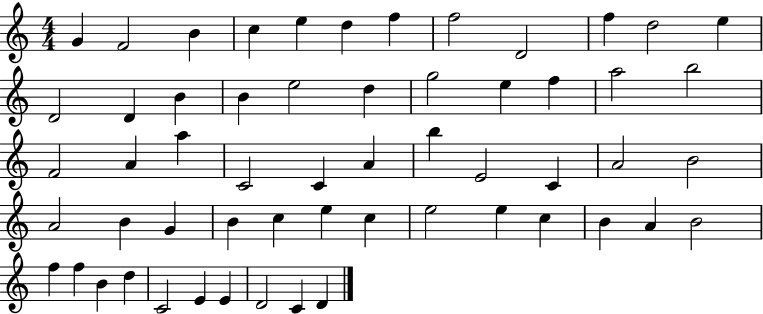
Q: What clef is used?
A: treble